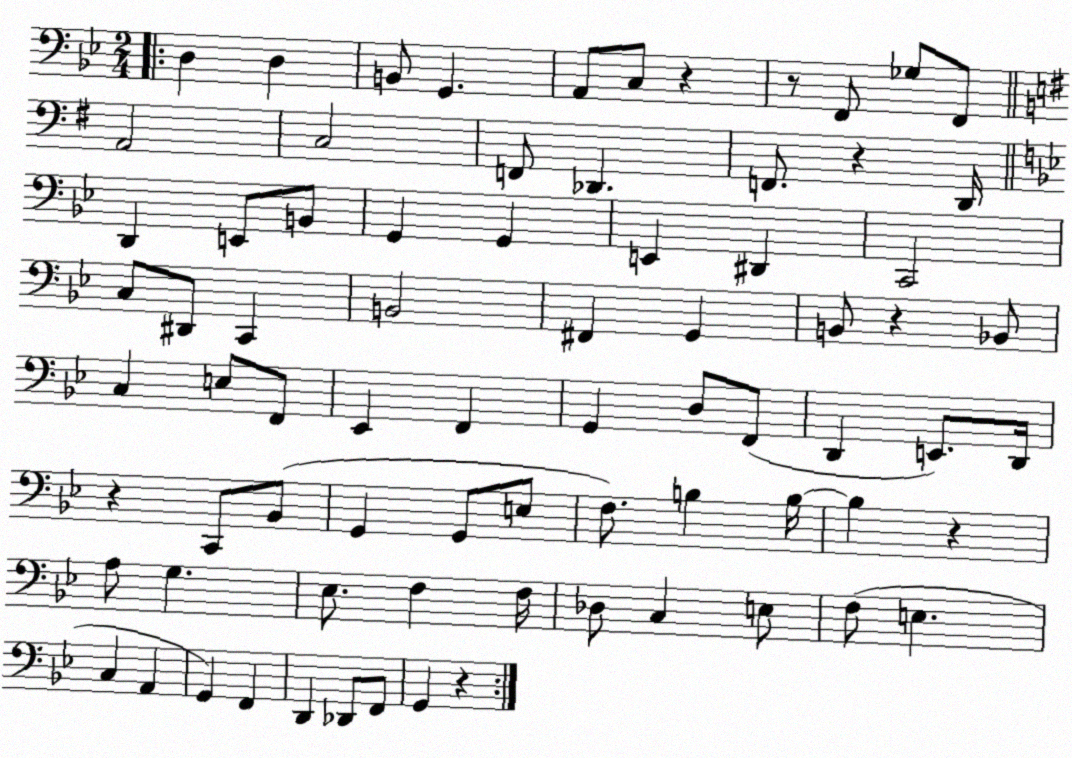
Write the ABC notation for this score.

X:1
T:
M:2/4
L:1/8
K:Bb clef=bass
|: D,2 D,2 | =B,, G,,3 | A,, C, z2 | z F,, _G, F,, ||
K:Em clef=bass
A,,4 | C,4 | =F,, _D,,3 | =F,,3/2 z2 D,,/2 ||
K:Gm clef=bass
D,,2 =E,, =B,, | G,,2 G,,2 | =E,,2 ^D,,2 | C,,4 |
C, ^D,, C,,2 | =B,,4 | ^F,,2 G,,2 | =B,, z2 _B,, |
C,2 =E, F,, | E,,2 F,,2 | G,,2 D, (F,, | D,,2 =E,,3/2) D,,/2 |
z2 C,, (B,, | G,,2 G,, =E, | F,3/2) =B,2 =B,/2- | =B,2 z2 |
A, G,3 | E,3/2 F,2 F,/2 | _D, C,2 =E, | (F, =E,3 |
C,2 A,,2 | G,,2) F,,2 | D,,2 _D,, F,, | G,,2 z2 :|